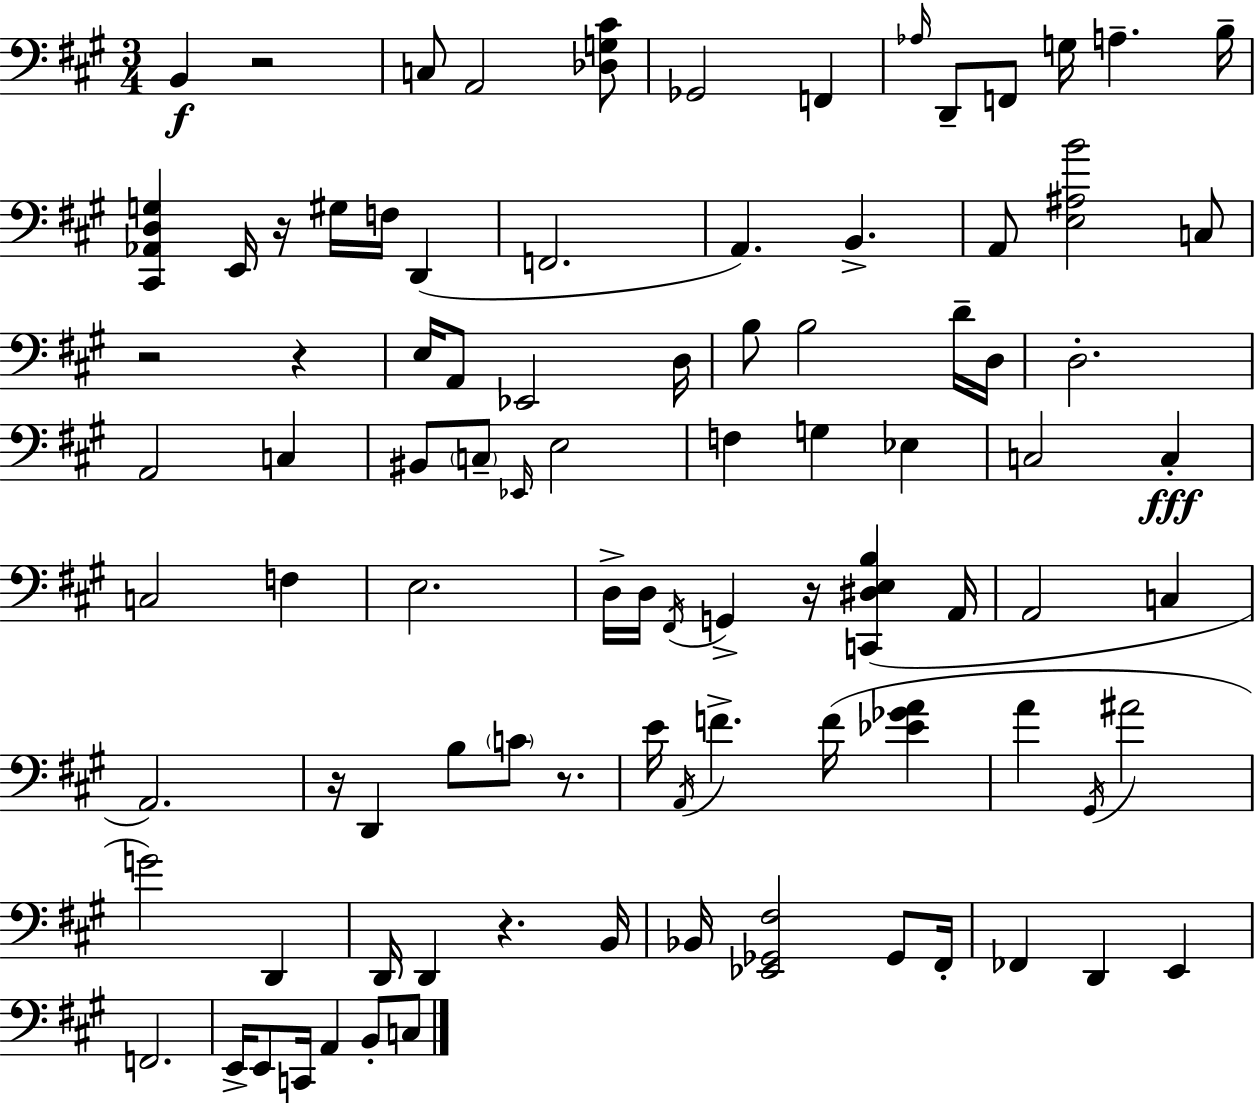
X:1
T:
M:3/4
L:1/8
K:A clef=bass
!f!B,,2 z4 | =C, A,,4 [_D,=G,^C] | _G,,4 =F,,2 | {_A,/2} !tenuto!D,, =F,, =G,/2 !tenuto!=A,3 !tenuto!B,/2 |
[C,,_A,,D,=G,]2 E,,/2 z/2 ^G,/2 =F,/2 (D,,2 | =F,,6 | A,,3) !accent!B,,3 | A,, [E,^A,B]4 =C, |
z4 z2 | E,/2 A,, _E,,4 D,/2 | B, B,4 !tenuto!D/2 D,/2 | .D,6 |
A,,4 =C,2 | ^B,, !tenuto!=C, {_E,,/2} =E,4 | =F,2 =G,2 _E,2 | =C,4 !fff!.=C,2 |
=C,4 =F,2 | E,6 | !accent!D,/2 D,/2 {/F,,/2} !accent!=G,,2 z/2 ([=C,,^D,E,B,]2 A,,/2 | A,,4 =C,2 |
A,,6) | z/2 D,,2 B, =C z3/2 | E/2 {/A,,/2} !accent!=F3 (=F/2 [_E_GA]2 | A2 {/G,,/2} ^A4 |
=G4) D,,2 | D,,/2 D,,2 z3 B,,/2 | _B,,/2 [_E,,_G,,F,]4 _G,, .F,,/2 | _F,,2 D,,2 E,,2 |
=F,,6 | !accent!E,,/2 E,, =C,,/2 A,,2 .B,, =C, |]